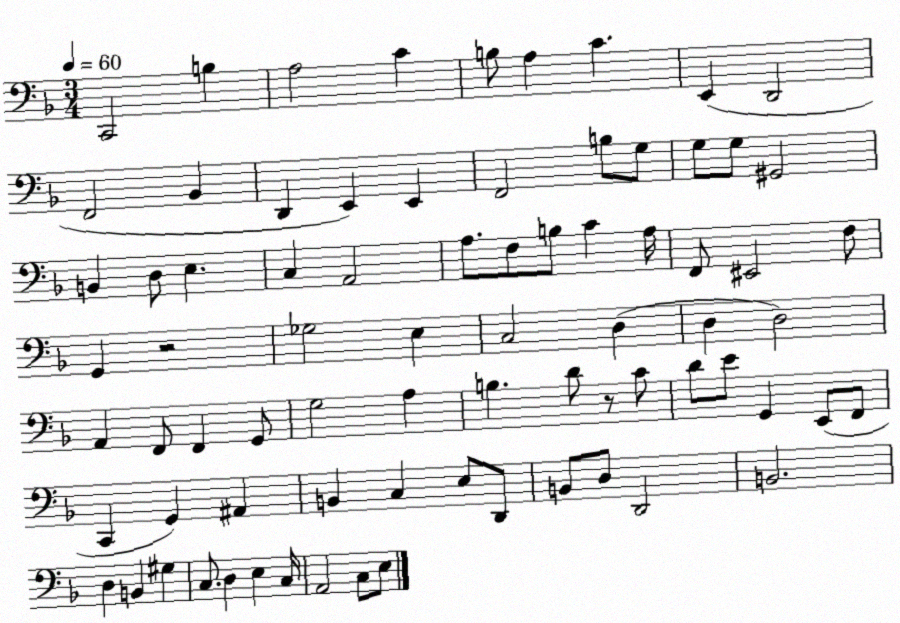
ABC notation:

X:1
T:
M:3/4
L:1/8
Q:1/4=60
K:F clef=bass
C,,4 =B,2 | A,4 C2 | =B, A,2 C3 | (E,,2 D,,4 |
F,,4 B,,2 | D,,2 E,,2) E,,2 | F,,4 =B, G, | G, G, ^G,,4 |
=B,,2 D, E,3 | C,2 A,,4 | A,3/2 F, =B, C2 A,/2 | F,, ^E,,4 F, |
G,,2 z4 | _G,4 E,2 | C,4 (D,2 | D,2 D,4) |
A,,2 F,, F,,2 G,, | G,4 A,2 | =B,3 D z C | D E G,,2 (E,, F,, |
C,,2 G,,2) ^A,,2 | =B,,2 C,2 E, D,, | =B,, D, D,,4 | =B,,6 |
D,2 =B,,2 ^G,2 | C,3/2 D,2 E,2 C,/2 | A,,4 C, E, |]